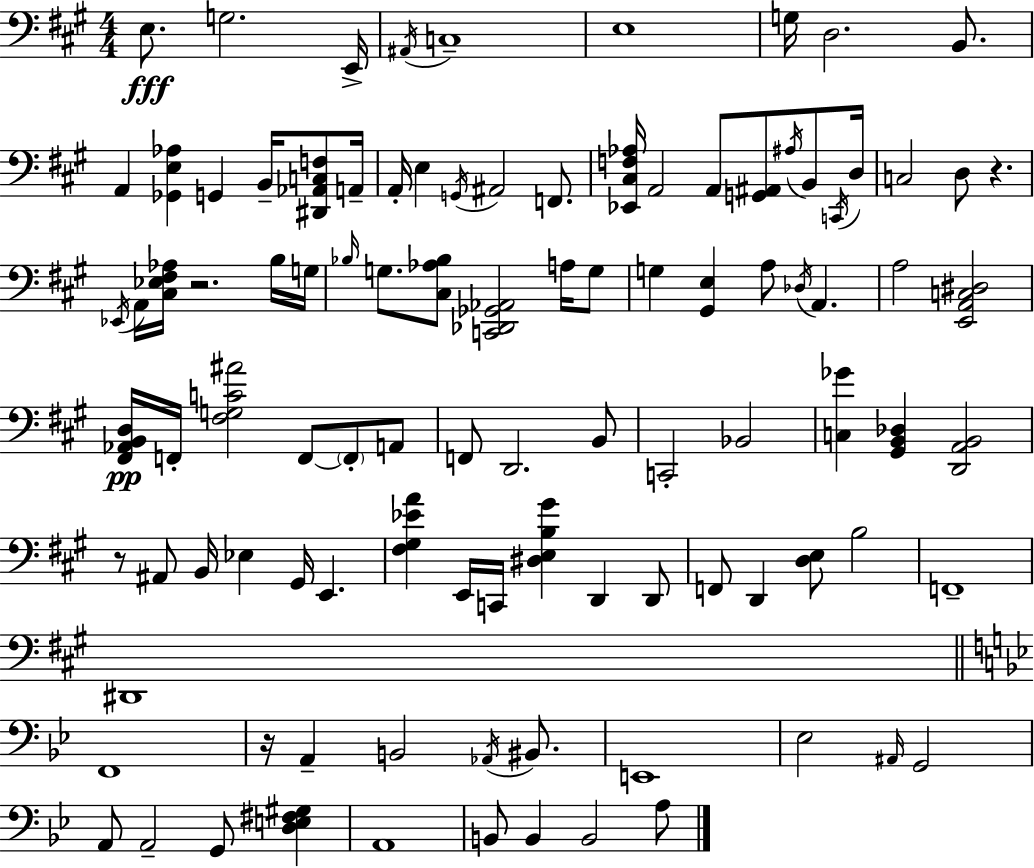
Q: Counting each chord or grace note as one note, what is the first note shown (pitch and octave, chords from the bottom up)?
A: E3